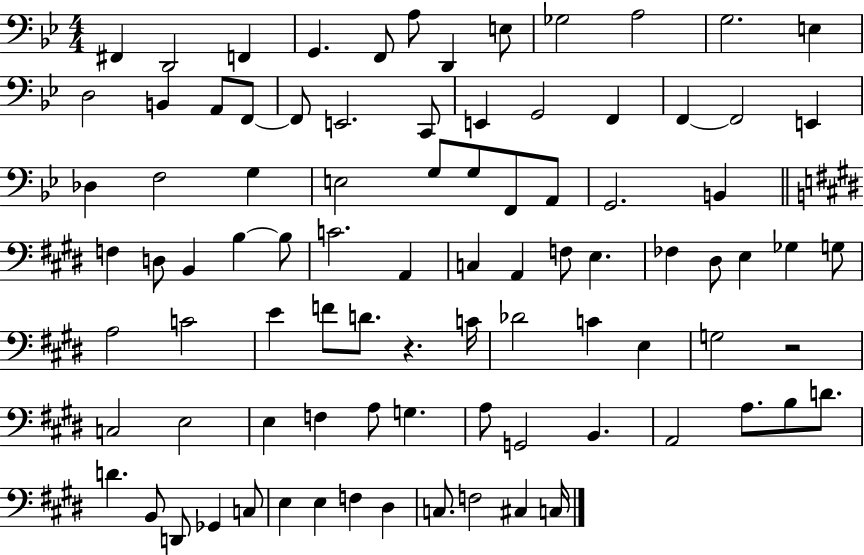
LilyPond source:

{
  \clef bass
  \numericTimeSignature
  \time 4/4
  \key bes \major
  fis,4 d,2 f,4 | g,4. f,8 a8 d,4 e8 | ges2 a2 | g2. e4 | \break d2 b,4 a,8 f,8~ | f,8 e,2. c,8 | e,4 g,2 f,4 | f,4~ f,2 e,4 | \break des4 f2 g4 | e2 g8 g8 f,8 a,8 | g,2. b,4 | \bar "||" \break \key e \major f4 d8 b,4 b4~ b8 | c'2. a,4 | c4 a,4 f8 e4. | fes4 dis8 e4 ges4 g8 | \break a2 c'2 | e'4 f'8 d'8. r4. c'16 | des'2 c'4 e4 | g2 r2 | \break c2 e2 | e4 f4 a8 g4. | a8 g,2 b,4. | a,2 a8. b8 d'8. | \break d'4. b,8 d,8 ges,4 c8 | e4 e4 f4 dis4 | c8. f2 cis4 c16 | \bar "|."
}